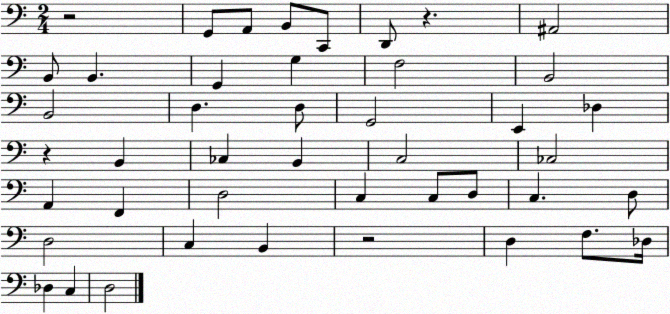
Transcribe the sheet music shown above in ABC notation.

X:1
T:
M:2/4
L:1/8
K:C clef=bass
z4 | G,, A,, B,, C,, | D,, z3 | ^A,,4 |
B,, B,,3 | G,,2 G,2 | F,4 | B,,4 |
B,,4 | D,3 D, | G,,4 | E,,2 _D,2 |
z2 B,,2 | _C,2 B,,2 | C,4 | _C,4 |
A,,2 F,,2 | D,4 | C,2 C, D, | C,3 D, |
D,4 | C,2 B,,2 | z4 | D,2 F,3/2 _D,/2 |
_D,2 C,2 | D,4 |]